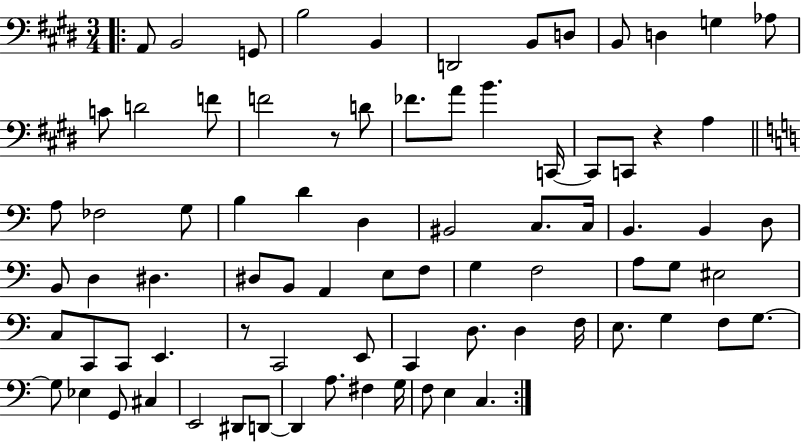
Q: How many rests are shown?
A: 3